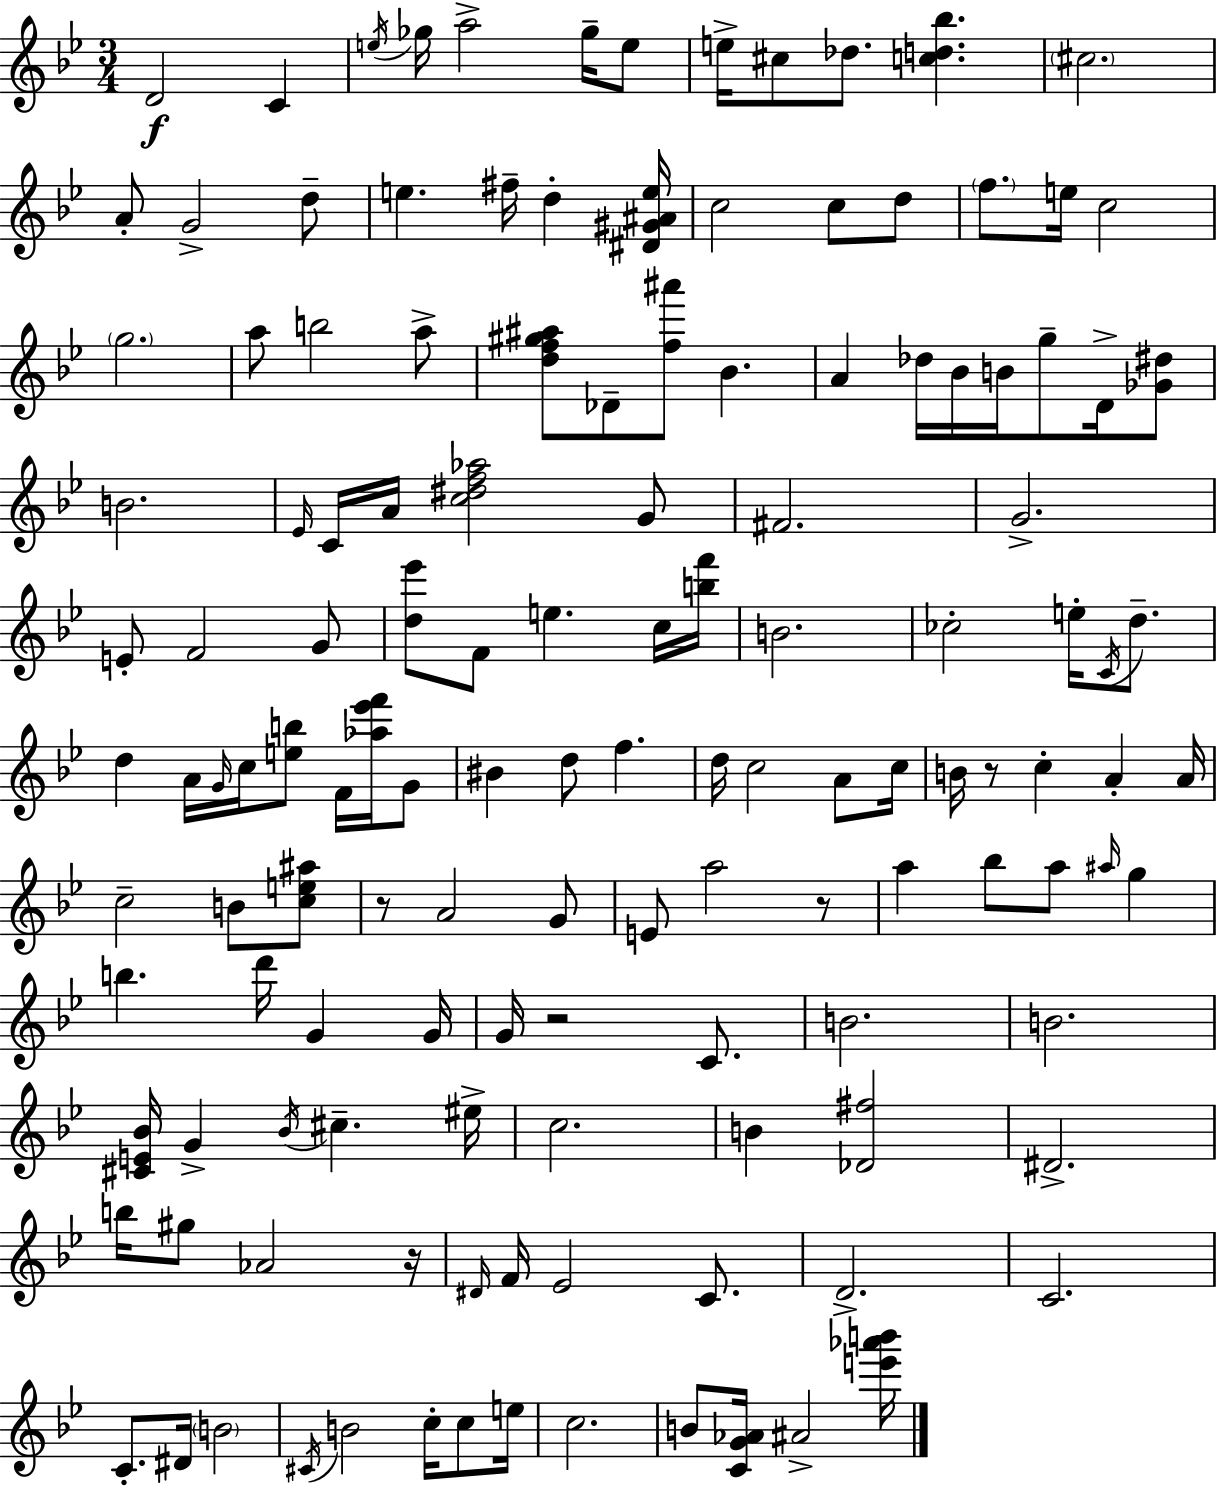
{
  \clef treble
  \numericTimeSignature
  \time 3/4
  \key bes \major
  d'2\f c'4 | \acciaccatura { e''16 } ges''16 a''2-> ges''16-- e''8 | e''16-> cis''8 des''8. <c'' d'' bes''>4. | \parenthesize cis''2. | \break a'8-. g'2-> d''8-- | e''4. fis''16-- d''4-. <dis' gis' ais' e''>16 | c''2 c''8 d''8 | \parenthesize f''8. e''16 c''2 | \break \parenthesize g''2. | a''8 b''2 a''8-> | <d'' f'' gis'' ais''>8 des'8-- <f'' ais'''>8 bes'4. | a'4 des''16 bes'16 b'16 g''8-- d'16-> <ges' dis''>8 | \break b'2. | \grace { ees'16 } c'16 a'16 <c'' dis'' f'' aes''>2 g'8 | fis'2. | g'2.-> | \break e'8-. f'2 g'8 | <d'' ees'''>8 f'8 e''4. c''16 <b'' f'''>16 | b'2. | ces''2-. e''16-. \acciaccatura { c'16 } d''8.-- | \break d''4 a'16 \grace { g'16 } c''16 <e'' b''>8 f'16 <aes'' ees''' f'''>16 g'8 | bis'4 d''8 f''4. | d''16 c''2 a'8 c''16 | b'16 r8 c''4-. a'4-. a'16 | \break c''2-- b'8 <c'' e'' ais''>8 | r8 a'2 g'8 | e'8 a''2 r8 | a''4 bes''8 a''8 \grace { ais''16 } g''4 | \break b''4. d'''16 g'4 g'16 | g'16 r2 c'8. | b'2. | b'2. | \break <cis' e' bes'>16 g'4-> \acciaccatura { bes'16 } cis''4.-- eis''16-> | c''2. | b'4 <des' fis''>2 | dis'2.-> | \break b''16 gis''8 aes'2 r16 | \grace { dis'16 } f'16 ees'2 c'8. | d'2.-> | c'2. | \break c'8.-. dis'16 \parenthesize b'2 | \acciaccatura { cis'16 } b'2 c''16-. c''8 e''16 | c''2. | b'8 <c' g' aes'>16 ais'2-> <e''' aes''' b'''>16 | \break \bar "|."
}